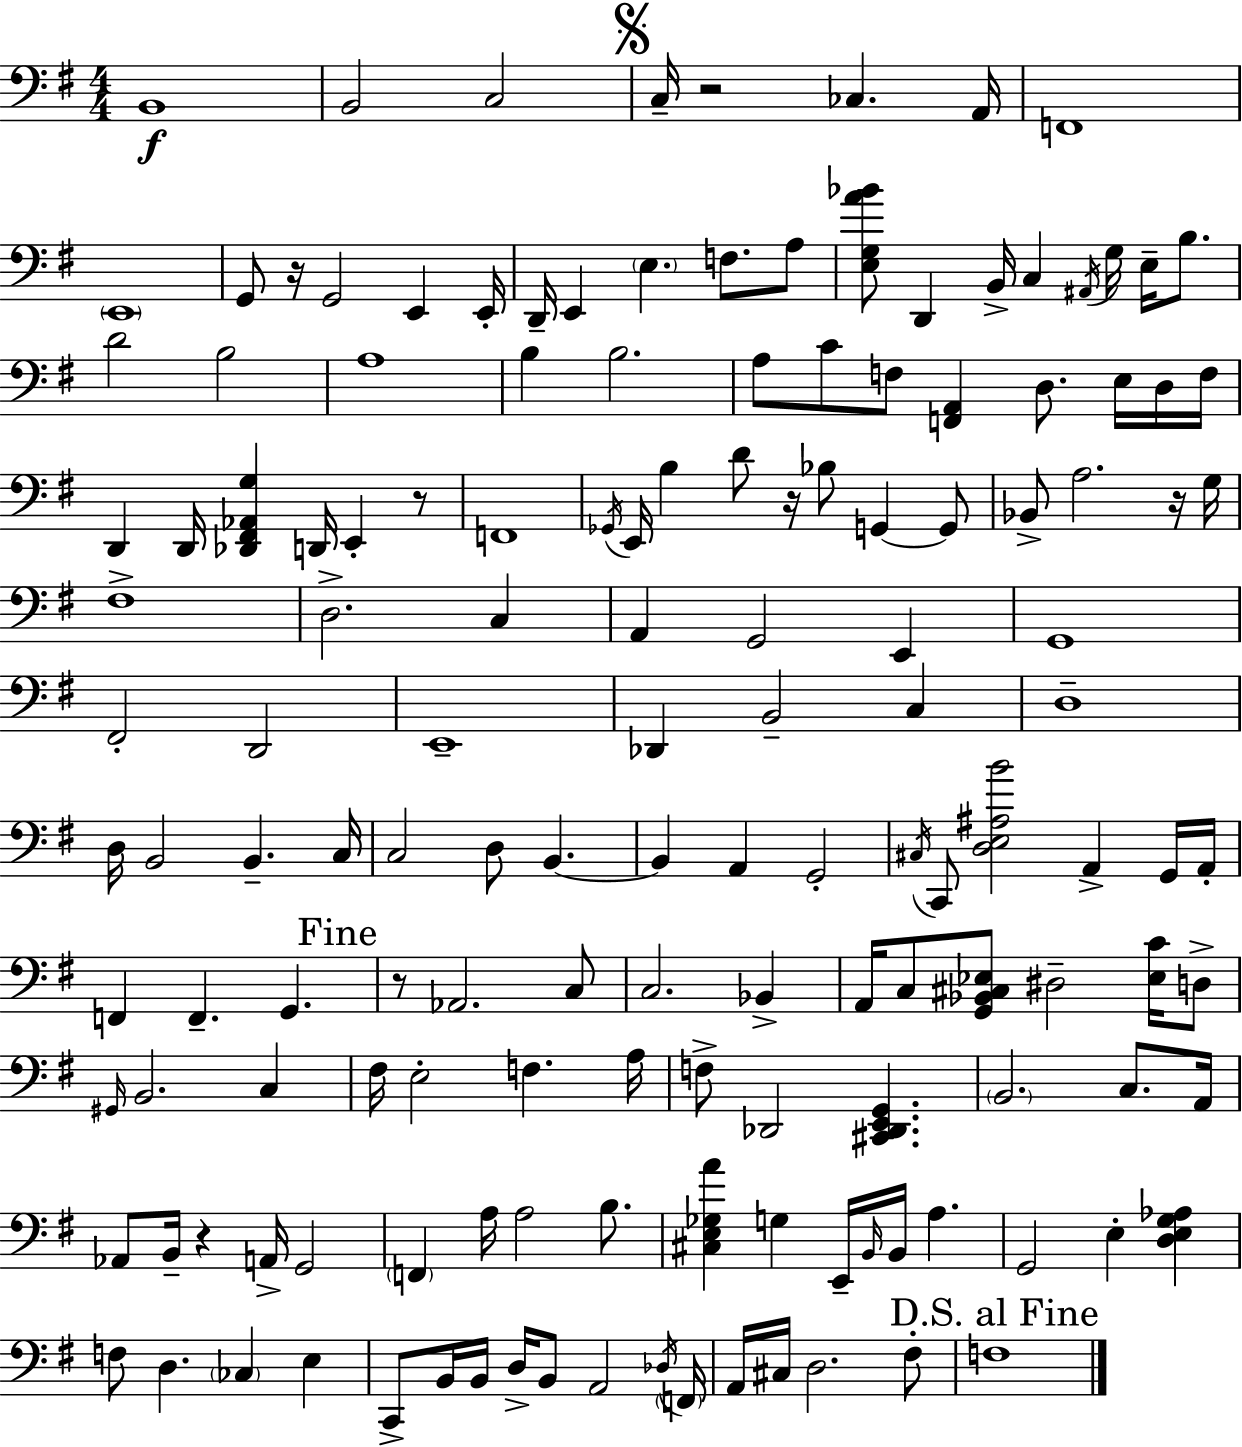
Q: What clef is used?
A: bass